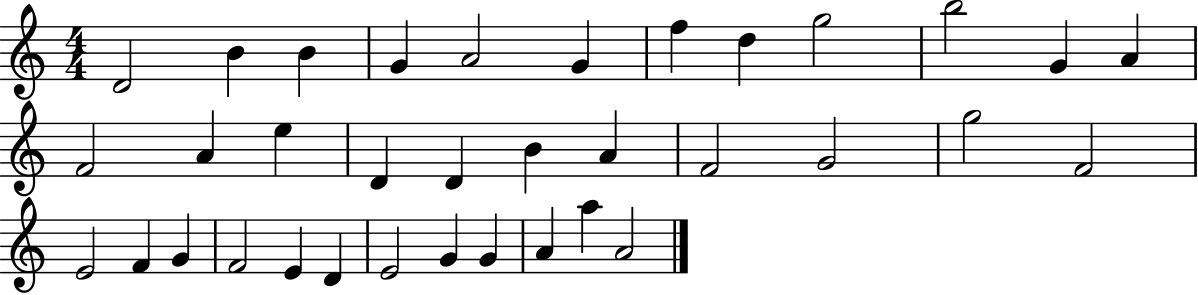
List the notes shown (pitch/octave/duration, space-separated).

D4/h B4/q B4/q G4/q A4/h G4/q F5/q D5/q G5/h B5/h G4/q A4/q F4/h A4/q E5/q D4/q D4/q B4/q A4/q F4/h G4/h G5/h F4/h E4/h F4/q G4/q F4/h E4/q D4/q E4/h G4/q G4/q A4/q A5/q A4/h